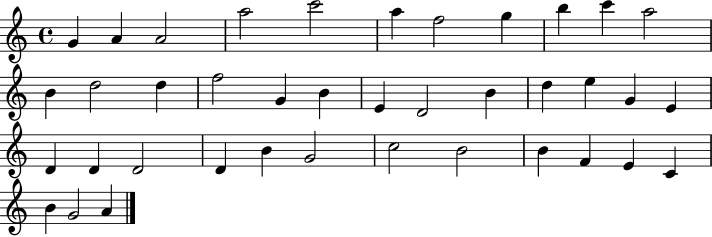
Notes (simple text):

G4/q A4/q A4/h A5/h C6/h A5/q F5/h G5/q B5/q C6/q A5/h B4/q D5/h D5/q F5/h G4/q B4/q E4/q D4/h B4/q D5/q E5/q G4/q E4/q D4/q D4/q D4/h D4/q B4/q G4/h C5/h B4/h B4/q F4/q E4/q C4/q B4/q G4/h A4/q